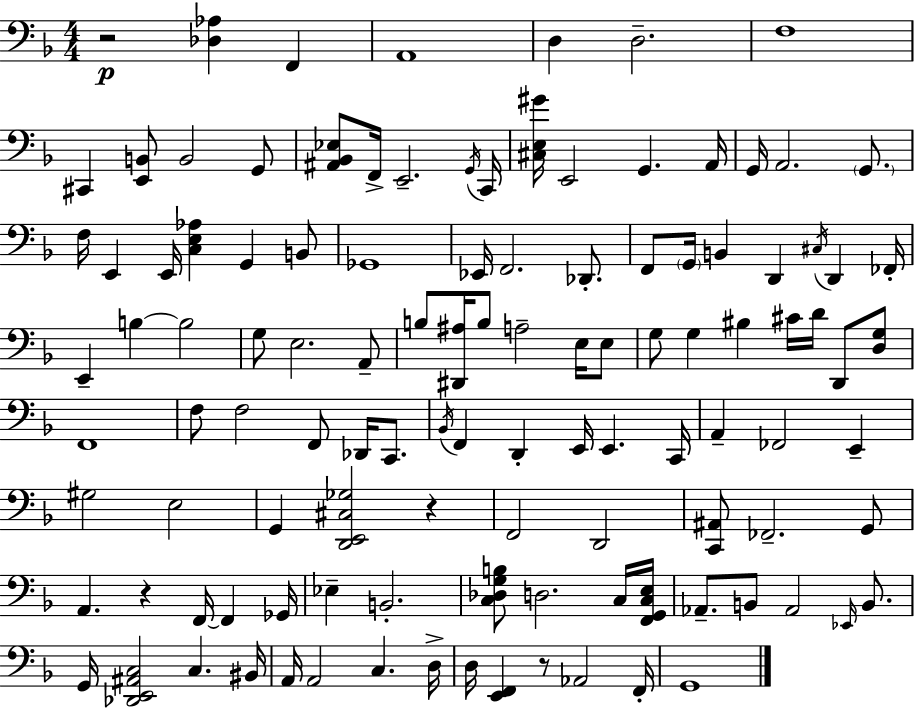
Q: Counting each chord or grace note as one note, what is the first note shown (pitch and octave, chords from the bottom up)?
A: [Db3,Ab3]